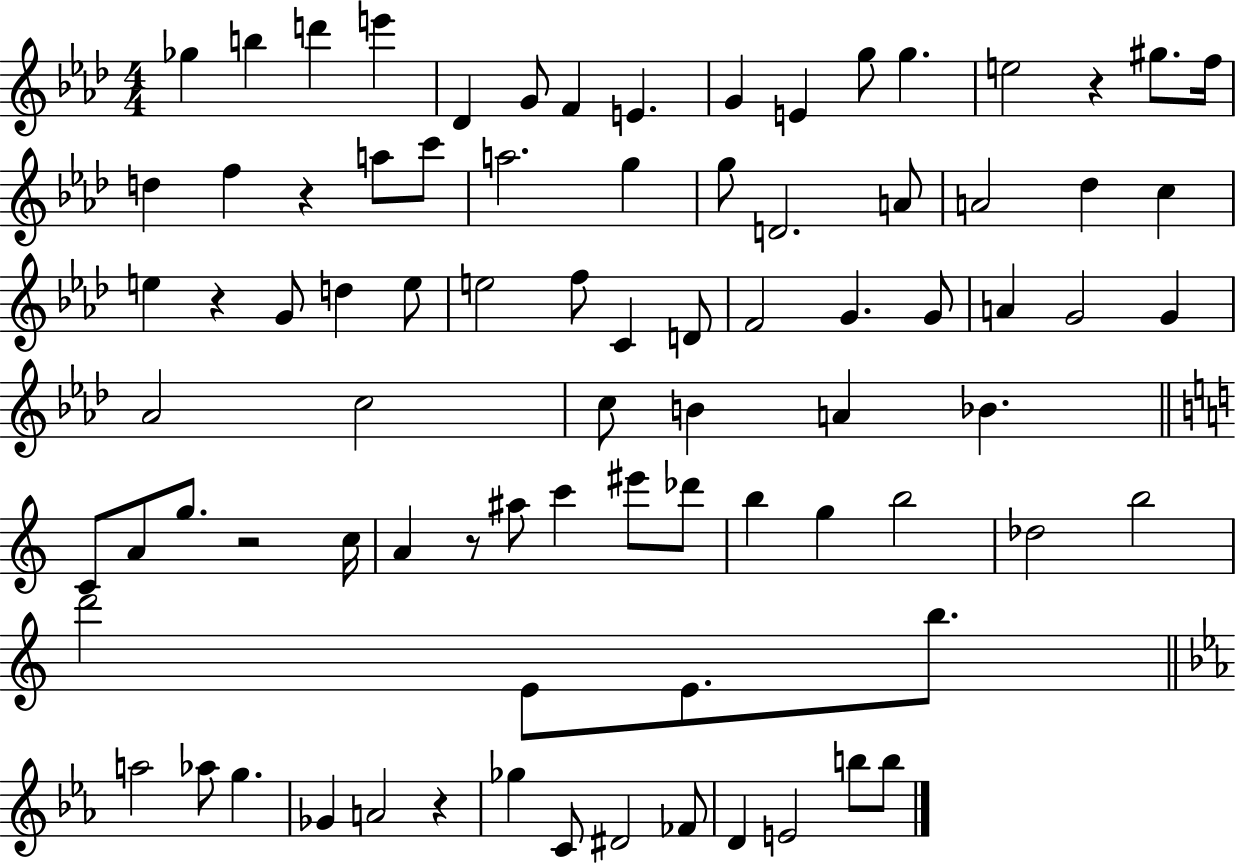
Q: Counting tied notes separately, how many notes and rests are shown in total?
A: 84